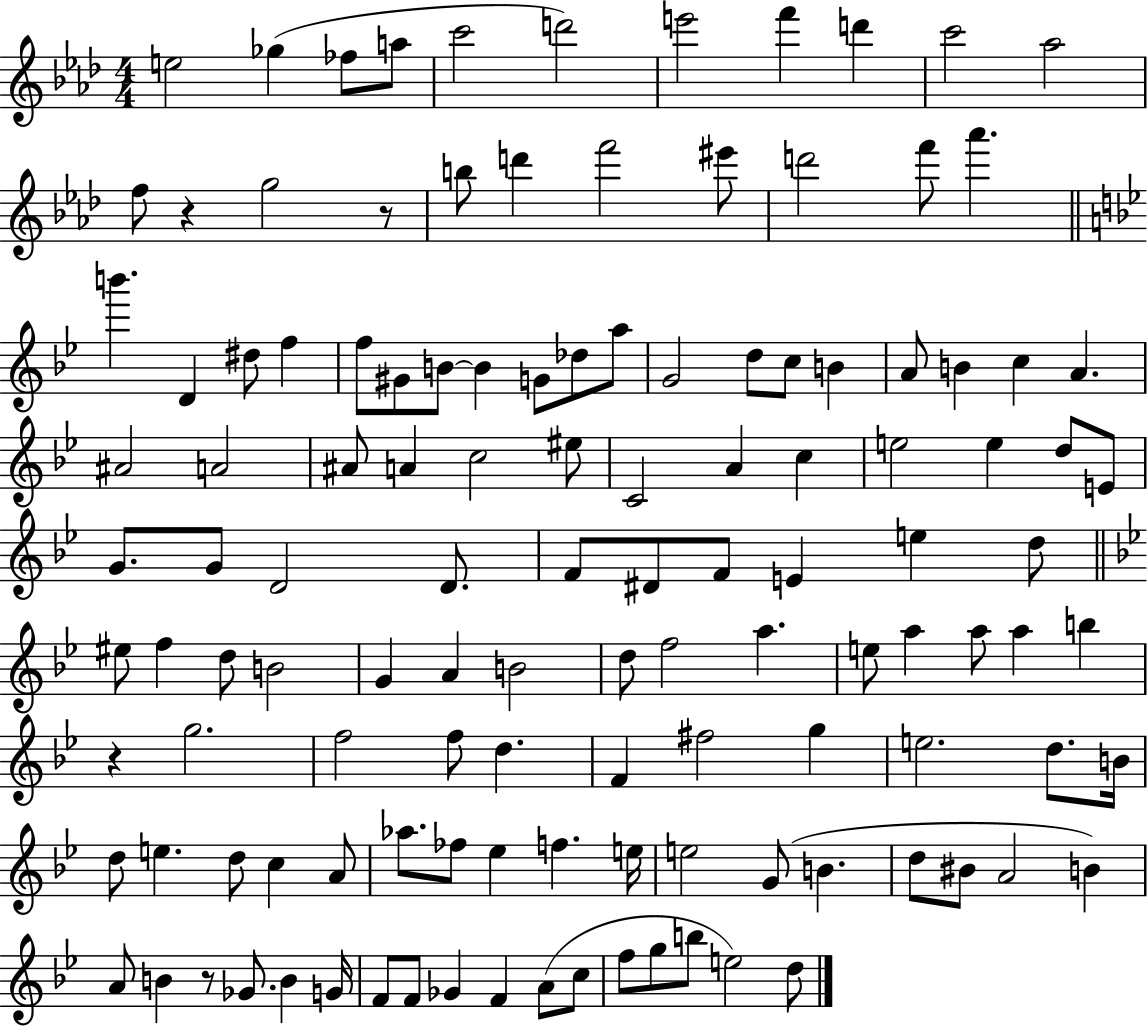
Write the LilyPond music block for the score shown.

{
  \clef treble
  \numericTimeSignature
  \time 4/4
  \key aes \major
  e''2 ges''4( fes''8 a''8 | c'''2 d'''2) | e'''2 f'''4 d'''4 | c'''2 aes''2 | \break f''8 r4 g''2 r8 | b''8 d'''4 f'''2 eis'''8 | d'''2 f'''8 aes'''4. | \bar "||" \break \key bes \major b'''4. d'4 dis''8 f''4 | f''8 gis'8 b'8~ b'4 g'8 des''8 a''8 | g'2 d''8 c''8 b'4 | a'8 b'4 c''4 a'4. | \break ais'2 a'2 | ais'8 a'4 c''2 eis''8 | c'2 a'4 c''4 | e''2 e''4 d''8 e'8 | \break g'8. g'8 d'2 d'8. | f'8 dis'8 f'8 e'4 e''4 d''8 | \bar "||" \break \key bes \major eis''8 f''4 d''8 b'2 | g'4 a'4 b'2 | d''8 f''2 a''4. | e''8 a''4 a''8 a''4 b''4 | \break r4 g''2. | f''2 f''8 d''4. | f'4 fis''2 g''4 | e''2. d''8. b'16 | \break d''8 e''4. d''8 c''4 a'8 | aes''8. fes''8 ees''4 f''4. e''16 | e''2 g'8( b'4. | d''8 bis'8 a'2 b'4) | \break a'8 b'4 r8 ges'8. b'4 g'16 | f'8 f'8 ges'4 f'4 a'8( c''8 | f''8 g''8 b''8 e''2) d''8 | \bar "|."
}